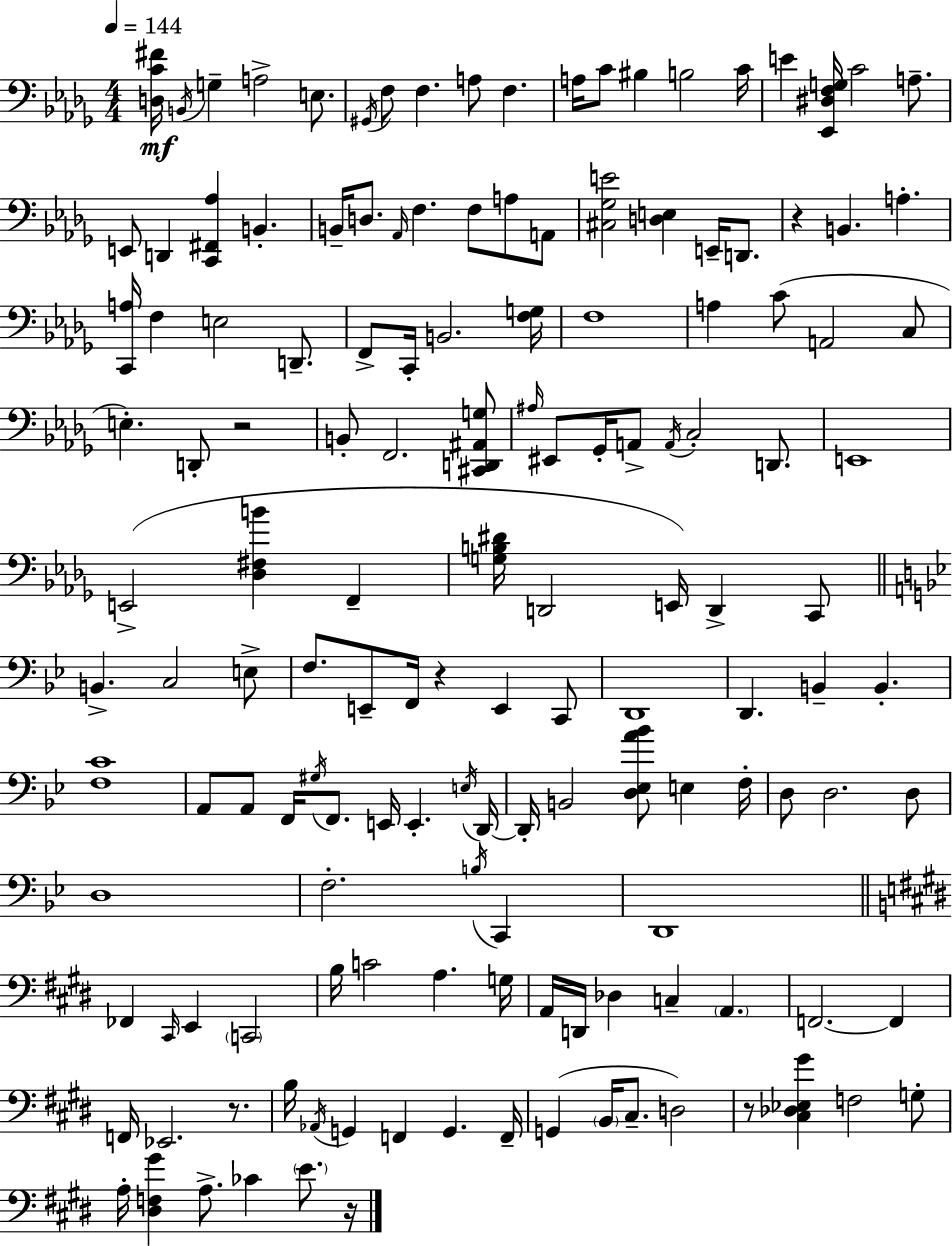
[D3,C4,F#4]/s {B2/s} G3/q A3/h E3/e. {G#2/s} F3/e F3/q. A3/e F3/q. A3/s C4/e B#3/q B3/h C4/s E4/q [Eb2,D#3,F3,G3]/s C4/h A3/e. E2/e D2/q [C2,F#2,Ab3]/q B2/q. B2/s D3/e. {Ab2/s} F3/q. F3/e A3/e A2/e [C#3,Gb3,E4]/h [D3,E3]/q E2/s D2/e. R/q B2/q. A3/q. [C2,A3]/s F3/q E3/h D2/e. F2/e C2/s B2/h. [F3,G3]/s F3/w A3/q C4/e A2/h C3/e E3/q. D2/e R/h B2/e F2/h. [C#2,D2,A#2,G3]/e {A#3/s} E#2/e Gb2/s A2/e {A2/s} C3/h D2/e. E2/w E2/h [Db3,F#3,B4]/q F2/q [G3,B3,D#4]/s D2/h E2/s D2/q C2/e B2/q. C3/h E3/e F3/e. E2/e F2/s R/q E2/q C2/e D2/w D2/q. B2/q B2/q. [F3,C4]/w A2/e A2/e F2/s {G#3/s} F2/e. E2/s E2/q. {E3/s} D2/s D2/s B2/h [D3,Eb3,A4,Bb4]/e E3/q F3/s D3/e D3/h. D3/e D3/w F3/h. {B3/s} C2/q D2/w Fb2/q {C#2/s} E2/q C2/h B3/s C4/h A3/q. G3/s A2/s D2/s Db3/q C3/q A2/q. F2/h. F2/q F2/s Eb2/h. R/e. B3/s {Ab2/s} G2/q F2/q G2/q. F2/s G2/q B2/s C#3/e. D3/h R/e [C#3,Db3,Eb3,G#4]/q F3/h G3/e A3/s [D#3,F3,G#4]/q A3/e. Cb4/q E4/e. R/s